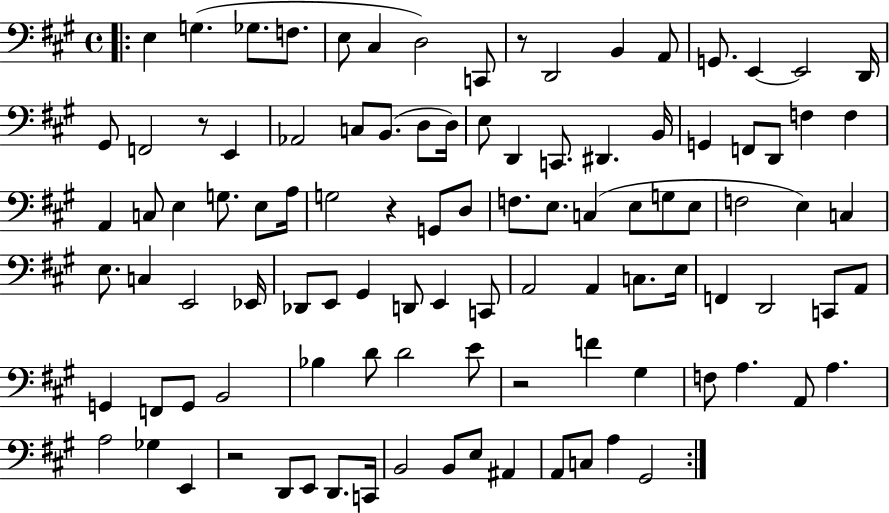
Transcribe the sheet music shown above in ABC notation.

X:1
T:
M:C
L:1/8
K:A clef=bass
|: E,2 (=G,3 _G,3/2 =F,3/2 | E, C,2 D,4) =C,, | z D,,4 B,,2 A,, | =G,,3/2 E,,2- E,,4 D,,/2 |
G,, =F,,4 z E,,2 | _A,,4 =C, (B,,3/2 D, D,/2) | E, D,,2 =C,,3/2 ^D,,3 B,,/2 | =G,,2 =F,, D,, =F,2 =F,2 |
A,,2 =C, E,2 =G,3/2 E, A,/2 | =G,4 z2 =G,, D, | =F,3/2 E,3/2 (=C,2 E, =G, E, | =F,4 E,2) =C,2 |
E,3/2 =C,2 E,,4 _E,,/2 | _D,, E,, G,,2 =D,, E,,2 =C,, | A,,4 A,,2 =C,3/2 E,/2 | =F,,2 D,,4 =C,, A,, |
=G,,2 =F,, =G,, B,,4 | _B,2 D D4 E | z4 =F2 G,2 | =F, A,3 A,, A,3 |
A,4 _G,2 E,,2 | z4 D,, E,, D,,3/2 =C,,/2 | B,,4 B,, E, ^A,,2 | A,, =C, A,2 G,,4 :|